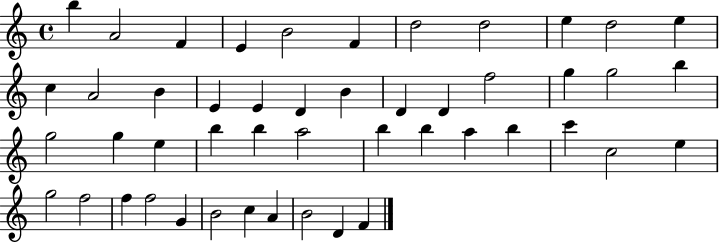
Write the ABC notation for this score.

X:1
T:
M:C
L:1/8
K:C
b2 A4 F2 | E2 B4 F2 | d4 d4 | e2 d4 e2 |
c2 A4 B2 | E2 E2 D2 B2 | D2 D2 f4 | g2 g4 b2 |
g4 g2 e2 | b2 b2 a4 | b2 b2 a2 b2 | c'2 c4 e2 |
g4 f4 | f2 f4 G2 | B4 c2 A2 | B4 D2 F2 |]